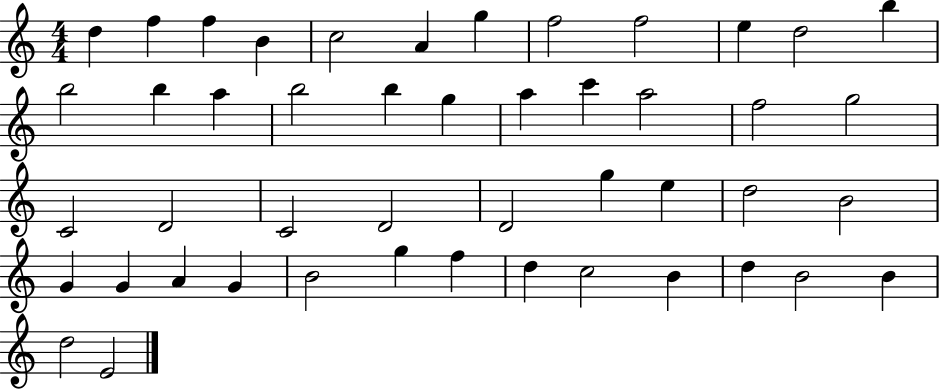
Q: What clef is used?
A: treble